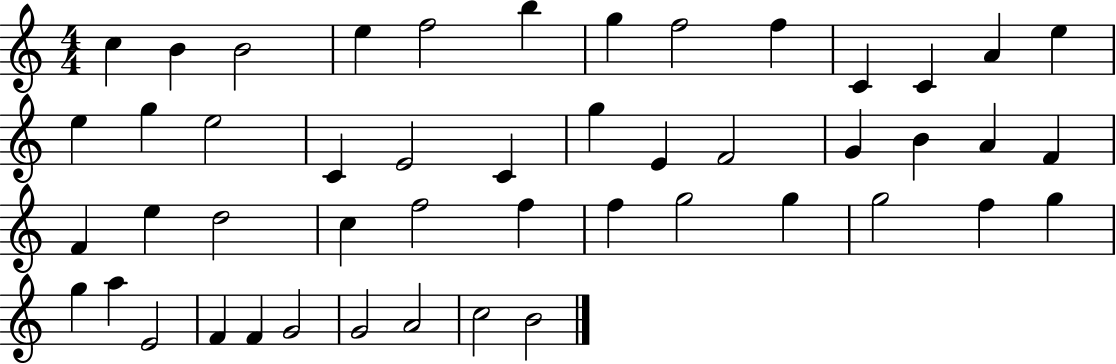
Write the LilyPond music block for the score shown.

{
  \clef treble
  \numericTimeSignature
  \time 4/4
  \key c \major
  c''4 b'4 b'2 | e''4 f''2 b''4 | g''4 f''2 f''4 | c'4 c'4 a'4 e''4 | \break e''4 g''4 e''2 | c'4 e'2 c'4 | g''4 e'4 f'2 | g'4 b'4 a'4 f'4 | \break f'4 e''4 d''2 | c''4 f''2 f''4 | f''4 g''2 g''4 | g''2 f''4 g''4 | \break g''4 a''4 e'2 | f'4 f'4 g'2 | g'2 a'2 | c''2 b'2 | \break \bar "|."
}